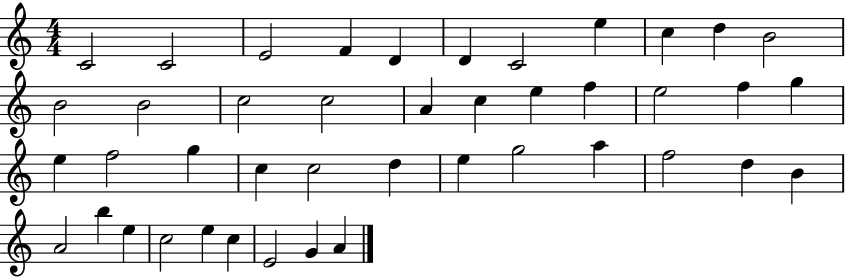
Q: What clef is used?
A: treble